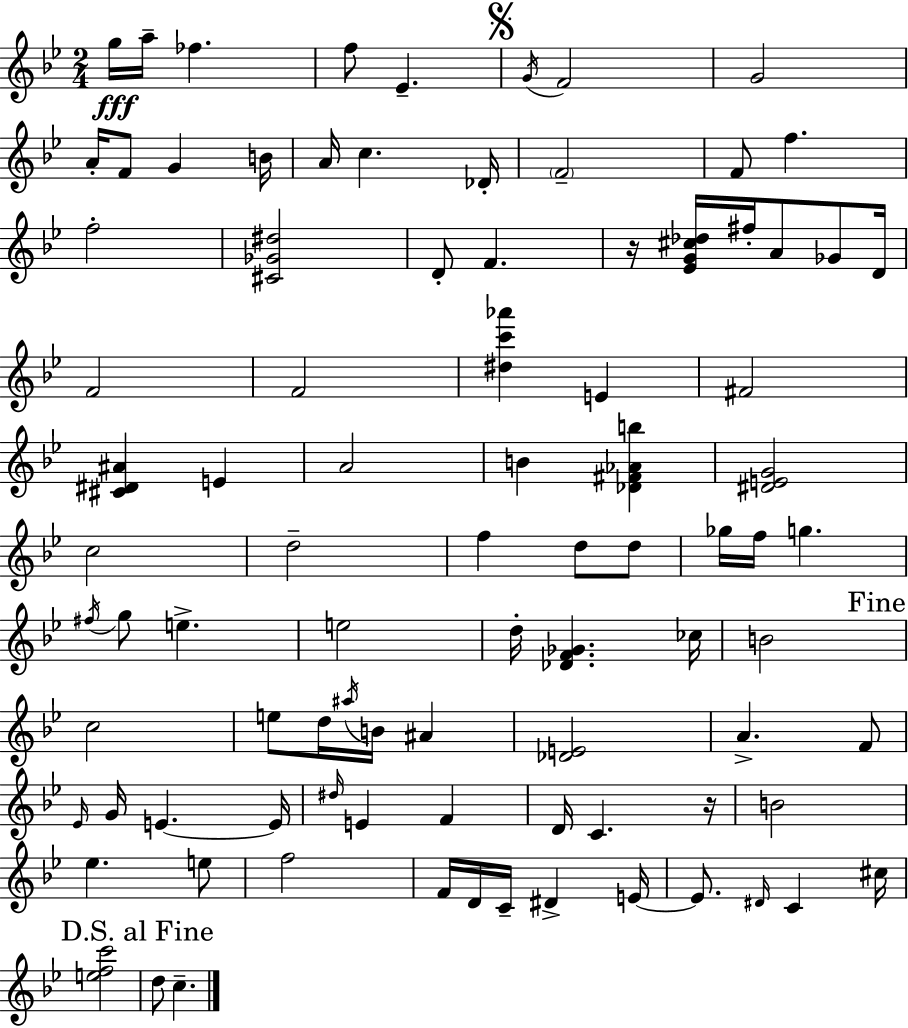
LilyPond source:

{
  \clef treble
  \numericTimeSignature
  \time 2/4
  \key g \minor
  g''16\fff a''16-- fes''4. | f''8 ees'4.-- | \mark \markup { \musicglyph "scripts.segno" } \acciaccatura { g'16 } f'2 | g'2 | \break a'16-. f'8 g'4 b'16 | a'16 c''4. des'16-. | \parenthesize f'2-- | f'8 f''4. | \break f''2-. | <cis' ges' dis''>2 | d'8-. f'4. | r16 <ees' g' cis'' des''>16 fis''16-. a'8 ges'8 d'16 | \break f'2 | f'2 | <dis'' c''' aes'''>4 e'4 | fis'2 | \break <cis' dis' ais'>4 e'4 | a'2 | b'4 <des' fis' aes' b''>4 | <dis' e' g'>2 | \break c''2 | d''2-- | f''4 d''8 d''8 | ges''16 f''16 g''4. | \break \acciaccatura { fis''16 } g''8 e''4.-> | e''2 | d''16-. <des' f' ges'>4. ces''16 | b'2 | \break \once \override Score.RehearsalMark.break-visibility = #begin-of-line-invisible \once \override Score.RehearsalMark.self-alignment-X = #RIGHT \mark "Fine" c''2 | e''8 d''16 \acciaccatura { ais''16 } b'16 ais'4 | <des' e'>2 | a'4.-> f'8 | \break \grace { ees'16 } g'16 e'4.~ e'16 | \grace { dis''16 } e'4 f'4 | d'16 c'4. r16 | b'2 | \break ees''4. e''8 | f''2 | f'16 d'16 c'16-- dis'4-> e'16~ | e'8. \grace { dis'16 } c'4 cis''16 | \break <e'' f'' c'''>2 | d''8 c''4.-- | \once \override Score.RehearsalMark.break-visibility = #begin-of-line-invisible \once \override Score.RehearsalMark.self-alignment-X = #RIGHT \mark "D.S. al Fine" \bar "|."
}